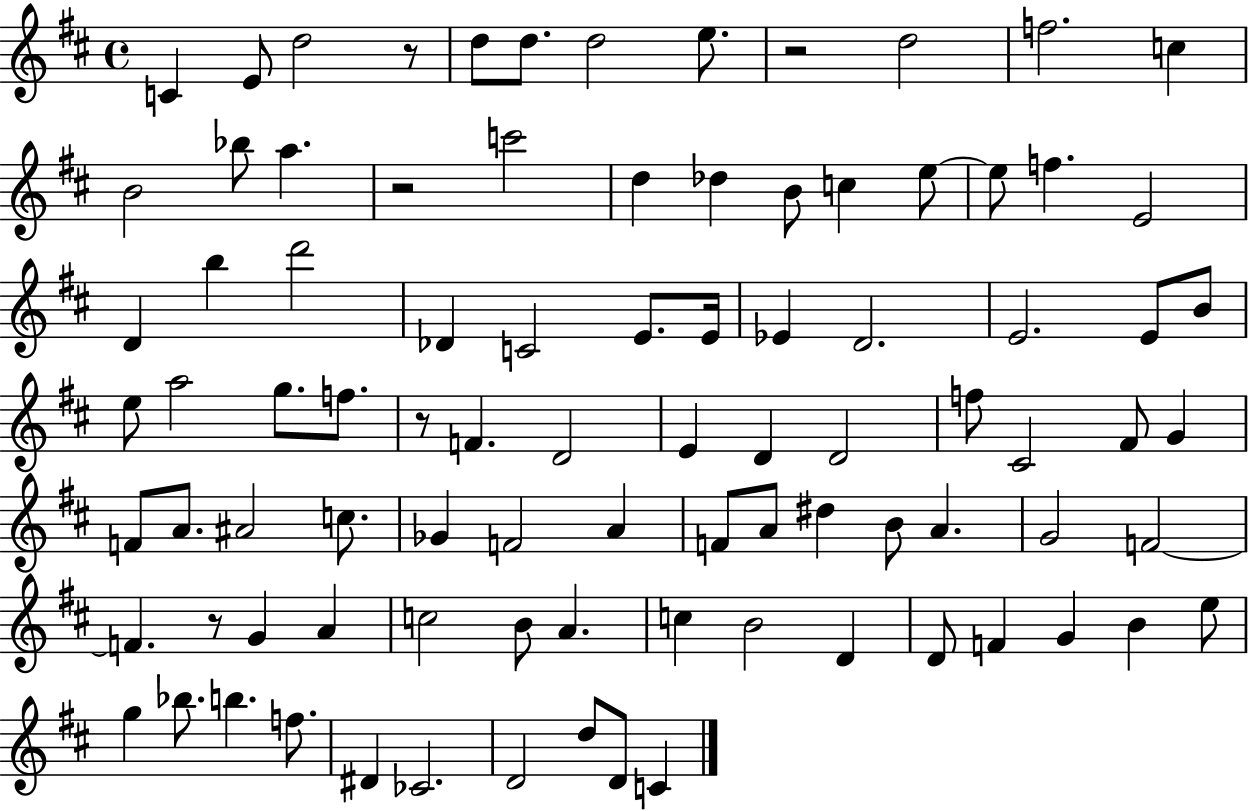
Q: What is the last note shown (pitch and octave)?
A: C4